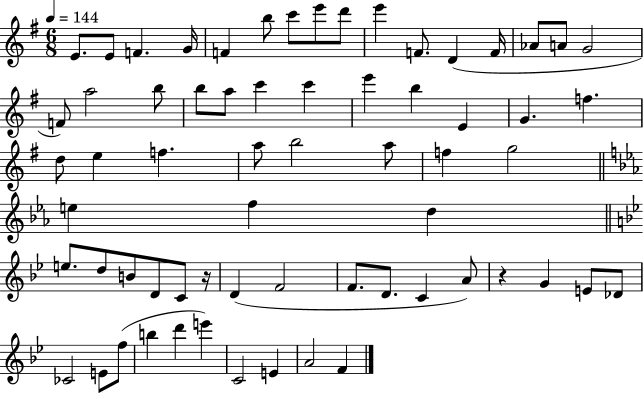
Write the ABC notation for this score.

X:1
T:
M:6/8
L:1/8
Q:1/4=144
K:G
E3/2 E =F3 G/2 | =F2 b c' e' d' | e'2 =F3/2 (D2 =F/2 | _A =A G4 |
=F) a4 b | b a c'2 c'2 | e'2 b2 E2 | G3 =f3 |
d e2 =f3 | a b4 a | =f2 g4 ||
K:Eb
=e2 f2 d2 ||
K:Bb
=e3/2 d =B D C z/2 | (D2 F4 | F3/2 D3/2 C2 A) | z2 G2 =E _D |
_C4 =E (f | =b2 d'2 =e'2) | C4 =E2 | A4 F2 |]